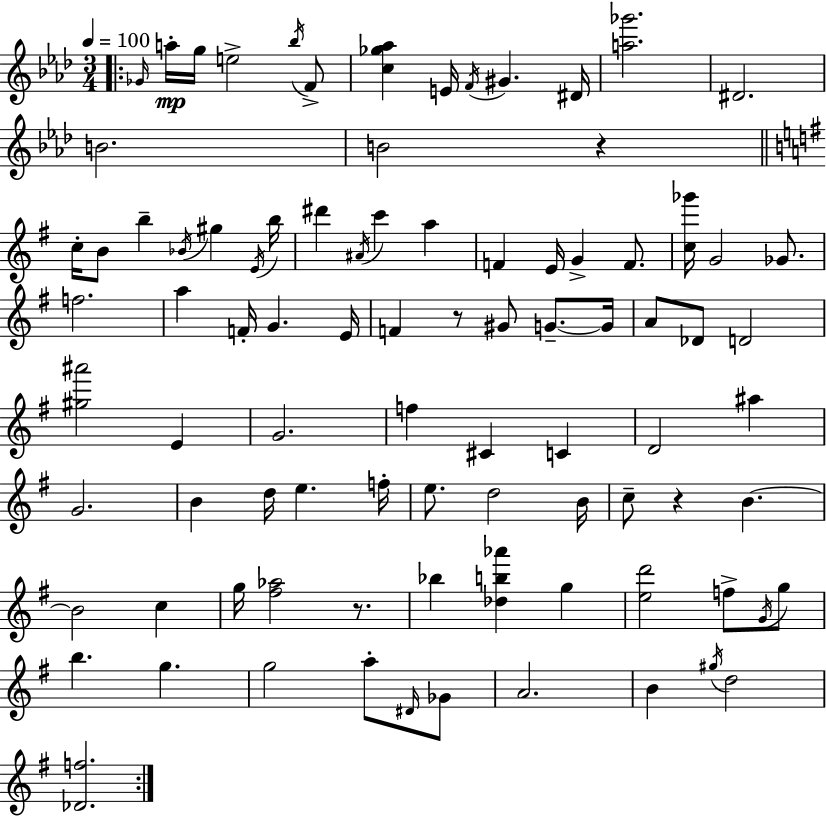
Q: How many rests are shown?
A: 4